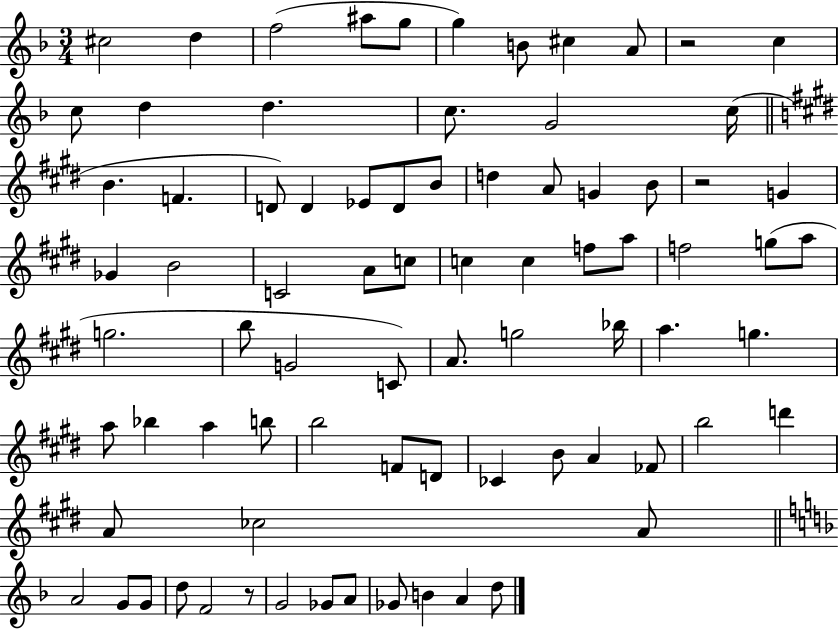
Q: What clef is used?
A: treble